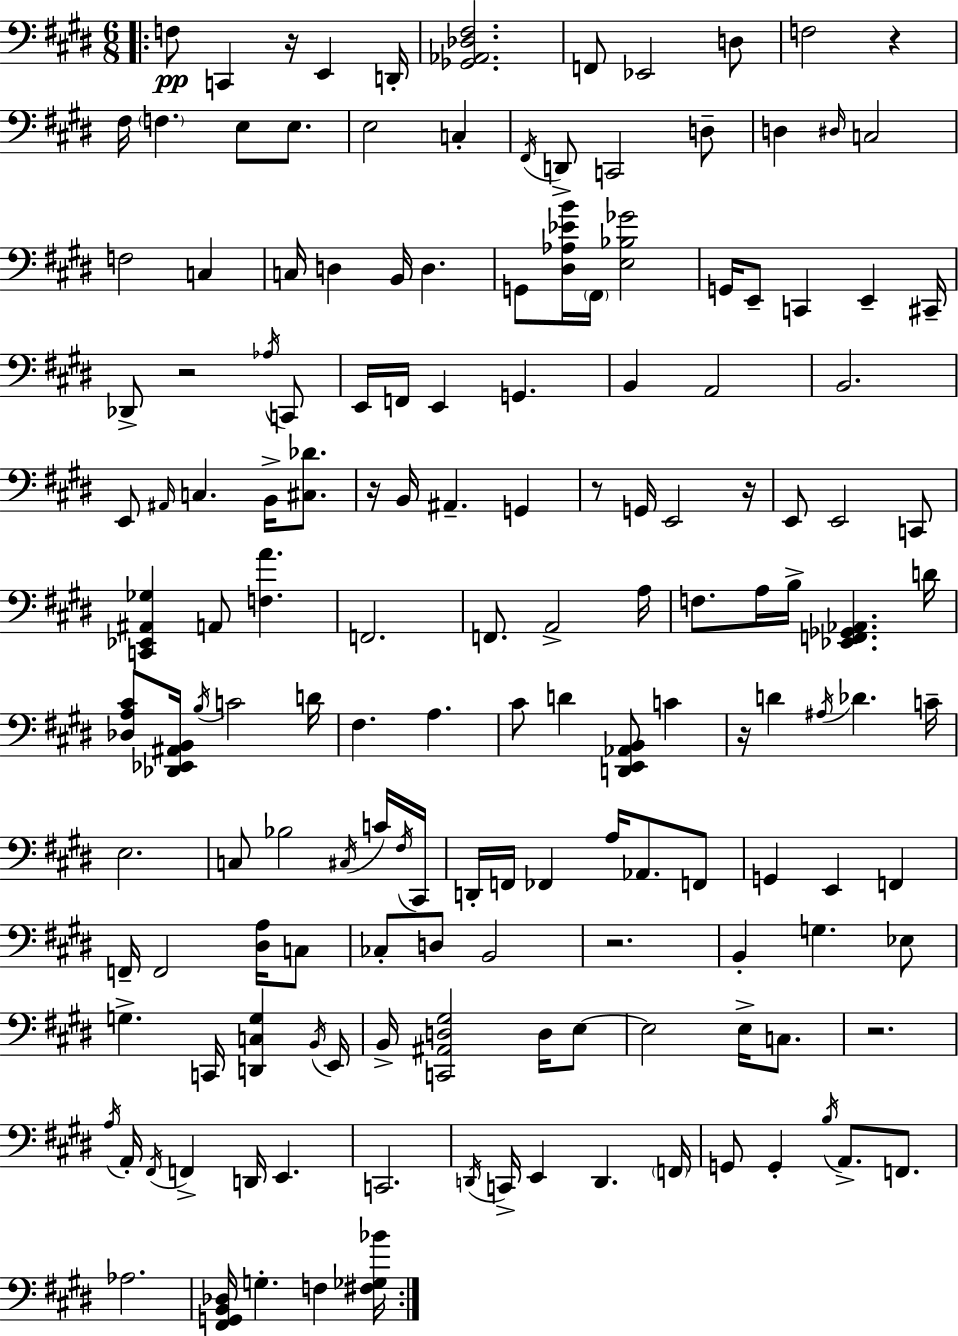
{
  \clef bass
  \numericTimeSignature
  \time 6/8
  \key e \major
  \repeat volta 2 { \bar ".|:" f8\pp c,4 r16 e,4 d,16-. | <ges, aes, des fis>2. | f,8 ees,2 d8 | f2 r4 | \break fis16 \parenthesize f4. e8 e8. | e2 c4-. | \acciaccatura { fis,16 } d,8-> c,2 d8-- | d4 \grace { dis16 } c2 | \break f2 c4 | c16 d4 b,16 d4. | g,8 <dis aes ees' b'>16 \parenthesize fis,16 <e bes ges'>2 | g,16 e,8-- c,4 e,4-- cis,16-- | \break des,8-> r2 \acciaccatura { aes16 } c,8 | e,16 f,16 e,4 g,4. | b,4 a,2 | b,2. | \break e,8 \grace { ais,16 } c4. b,16-> <cis des'>8. | r16 b,16 ais,4.-- g,4 | r8 g,16 e,2 r16 | e,8 e,2 c,8 | \break <c, ees, ais, ges>4 a,8 <f a'>4. | f,2. | f,8. a,2-> a16 | f8. a16 b16-> <ees, f, ges, aes,>4. d'16 | \break <des a cis'>8 <des, ees, ais, b,>16 \acciaccatura { b16 } c'2 d'16 | fis4. a4. | cis'8 d'4 <d, e, aes, b,>8 c'4 | r16 d'4 \acciaccatura { ais16 } des'4. c'16-- | \break e2. | c8 bes2 \acciaccatura { cis16 } c'16 \acciaccatura { fis16 } cis,16 | d,16-. f,16 fes,4 a16 aes,8. f,8 | g,4 e,4 f,4 | \break f,16-- f,2 <dis a>16 c8 | ces8-. d8 b,2 | r2. | b,4-. g4. ees8 | \break g4.-> c,16 <d, c g>4 \acciaccatura { b,16 } e,16 | b,16-> <c, ais, d gis>2 d16 e8~ | e2 e16-> c8. | r2. | \break \acciaccatura { a16 } a,16-. \acciaccatura { fis,16 } f,4-> d,16 e,4. | c,2. | \acciaccatura { d,16 } c,16-> e,4 d,4. \parenthesize f,16 | g,8 g,4-. \acciaccatura { b16 } a,8.-> f,8. | \break aes2. | <fis, g, b, des>16 g4.-. f4 <fis ges bes'>16 | }
}